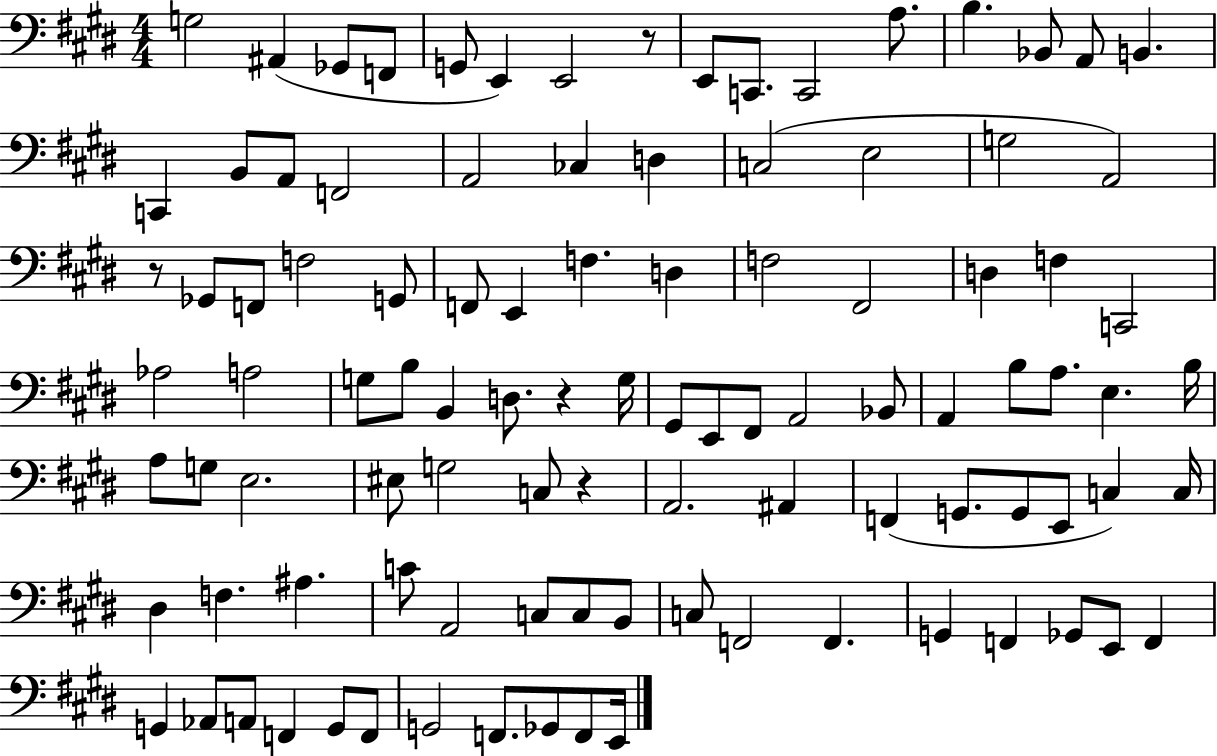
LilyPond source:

{
  \clef bass
  \numericTimeSignature
  \time 4/4
  \key e \major
  g2 ais,4( ges,8 f,8 | g,8 e,4) e,2 r8 | e,8 c,8. c,2 a8. | b4. bes,8 a,8 b,4. | \break c,4 b,8 a,8 f,2 | a,2 ces4 d4 | c2( e2 | g2 a,2) | \break r8 ges,8 f,8 f2 g,8 | f,8 e,4 f4. d4 | f2 fis,2 | d4 f4 c,2 | \break aes2 a2 | g8 b8 b,4 d8. r4 g16 | gis,8 e,8 fis,8 a,2 bes,8 | a,4 b8 a8. e4. b16 | \break a8 g8 e2. | eis8 g2 c8 r4 | a,2. ais,4 | f,4( g,8. g,8 e,8 c4) c16 | \break dis4 f4. ais4. | c'8 a,2 c8 c8 b,8 | c8 f,2 f,4. | g,4 f,4 ges,8 e,8 f,4 | \break g,4 aes,8 a,8 f,4 g,8 f,8 | g,2 f,8. ges,8 f,8 e,16 | \bar "|."
}